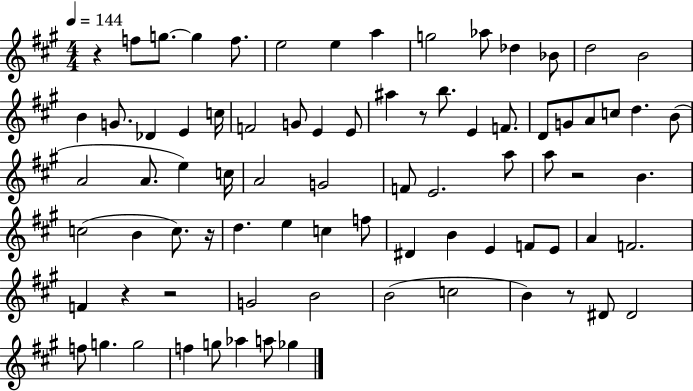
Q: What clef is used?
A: treble